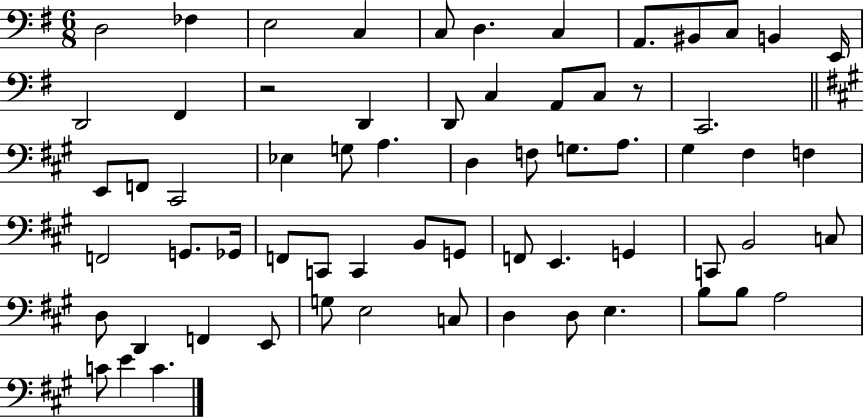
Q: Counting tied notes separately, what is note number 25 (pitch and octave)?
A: G3